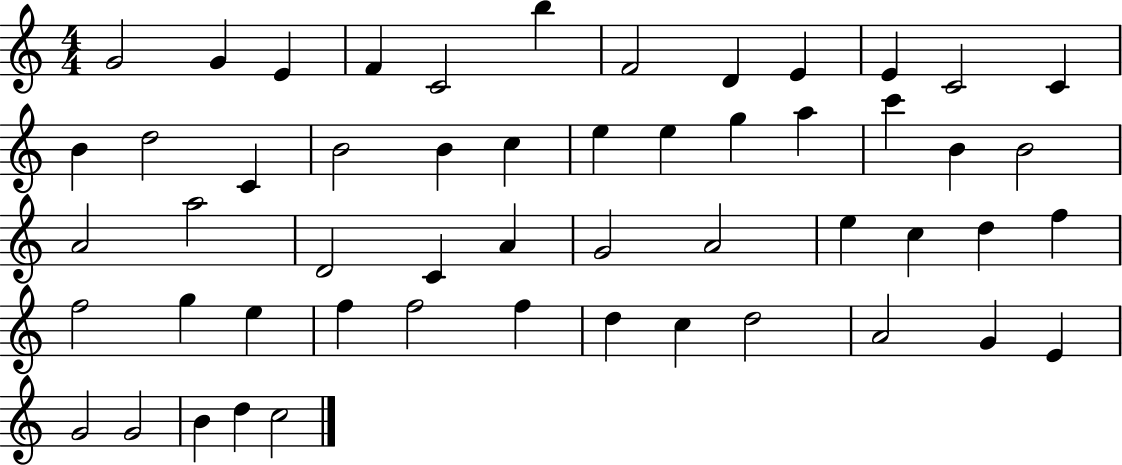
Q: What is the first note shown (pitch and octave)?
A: G4